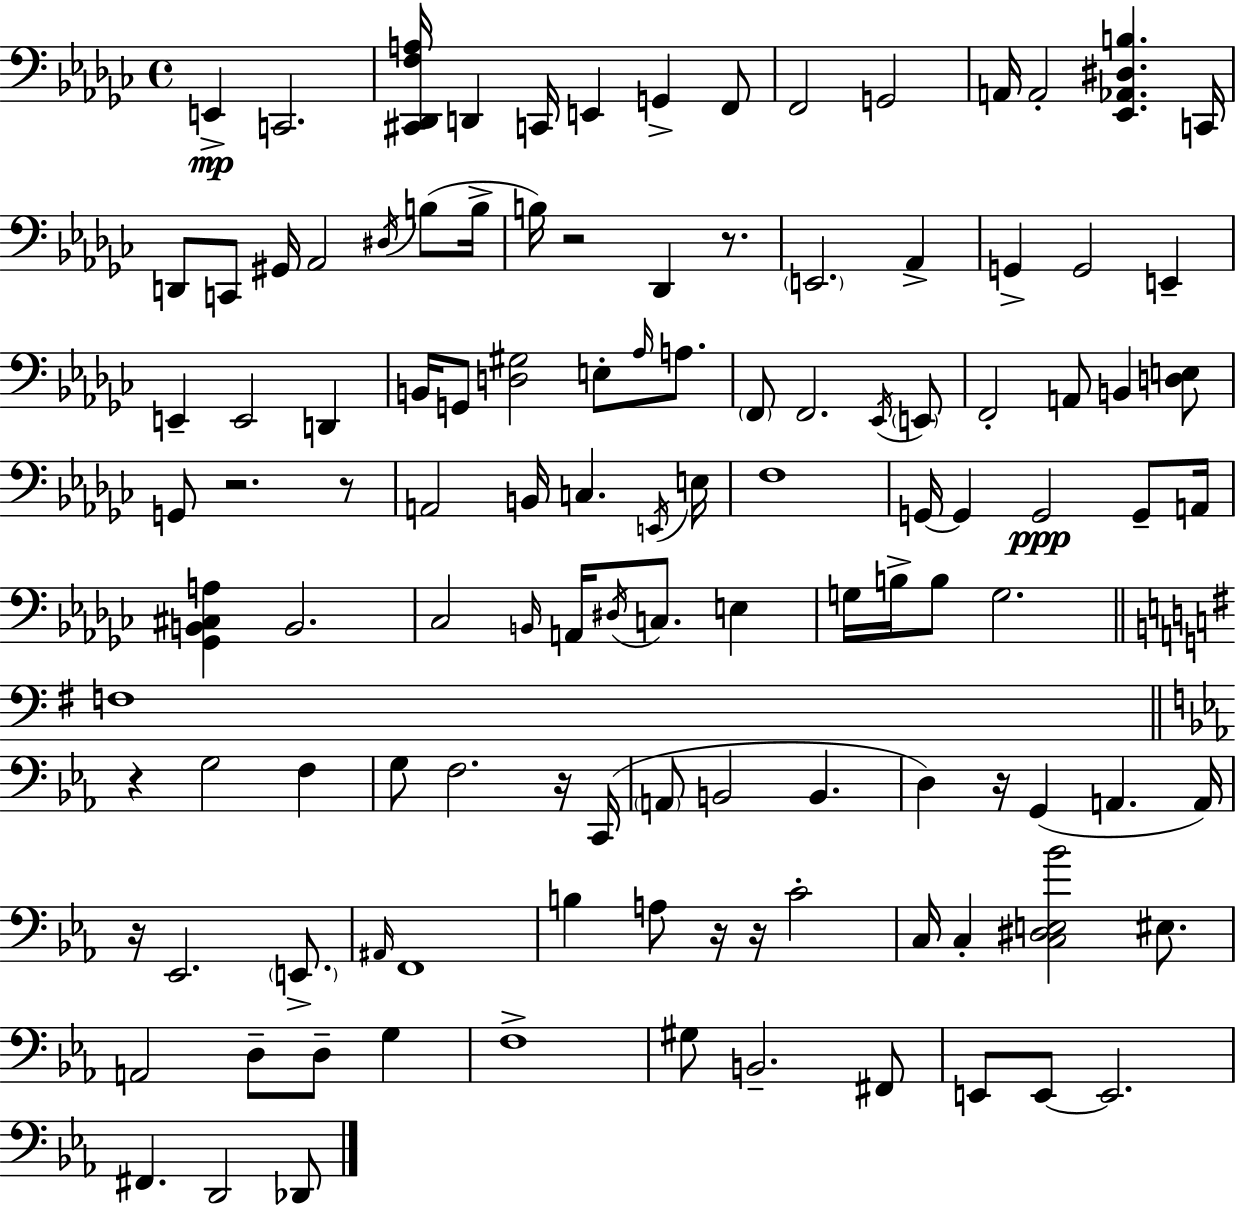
E2/q C2/h. [C#2,Db2,F3,A3]/s D2/q C2/s E2/q G2/q F2/e F2/h G2/h A2/s A2/h [Eb2,Ab2,D#3,B3]/q. C2/s D2/e C2/e G#2/s Ab2/h {D#3/s} B3/e B3/s B3/s R/h Db2/q R/e. E2/h. Ab2/q G2/q G2/h E2/q E2/q E2/h D2/q B2/s G2/e [D3,G#3]/h E3/e {Ab3/s} A3/e. F2/e F2/h. {Eb2/s} E2/e F2/h A2/e B2/q [D3,E3]/e G2/e R/h. R/e A2/h B2/s C3/q. {E2/s} E3/s F3/w G2/s G2/q G2/h G2/e A2/s [Gb2,B2,C#3,A3]/q B2/h. Cb3/h {B2/s} A2/s {D#3/s} C3/e. E3/q G3/s B3/s B3/e G3/h. F3/w R/q G3/h F3/q G3/e F3/h. R/s C2/s A2/e B2/h B2/q. D3/q R/s G2/q A2/q. A2/s R/s Eb2/h. E2/e. {A#2/s} F2/w B3/q A3/e R/s R/s C4/h C3/s C3/q [C3,D#3,E3,Bb4]/h E#3/e. A2/h D3/e D3/e G3/q F3/w G#3/e B2/h. F#2/e E2/e E2/e E2/h. F#2/q. D2/h Db2/e